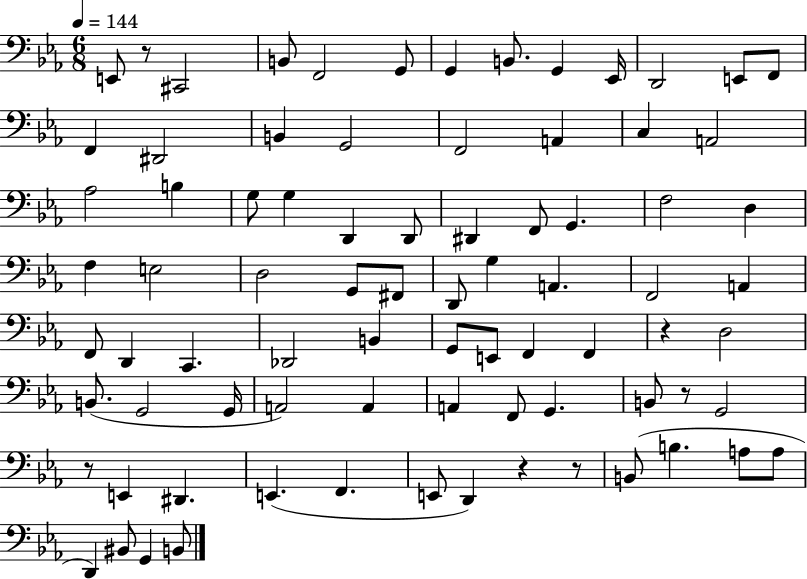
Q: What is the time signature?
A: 6/8